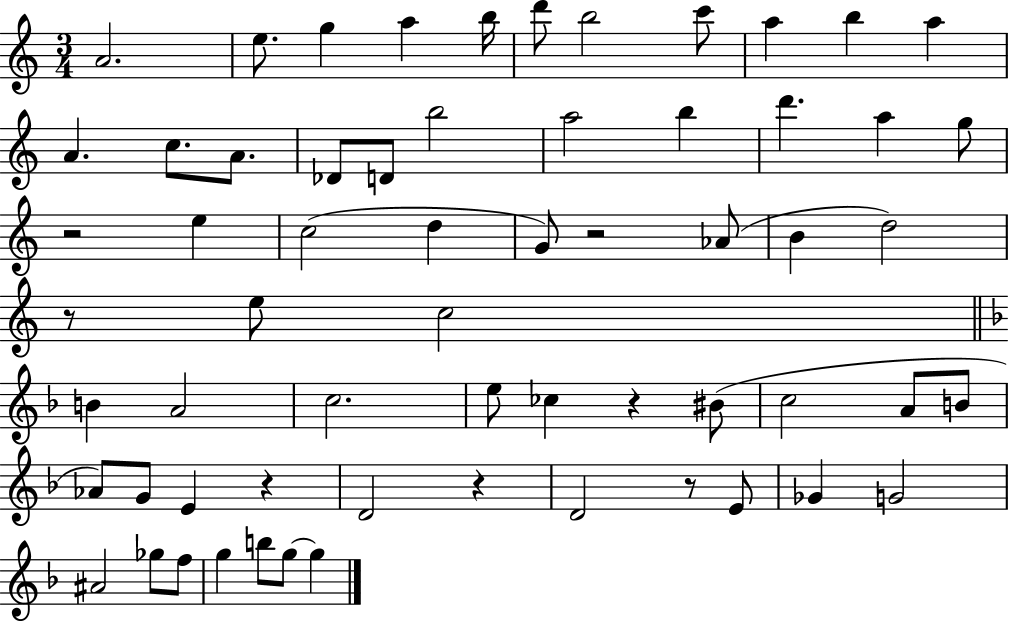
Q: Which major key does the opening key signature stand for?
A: C major